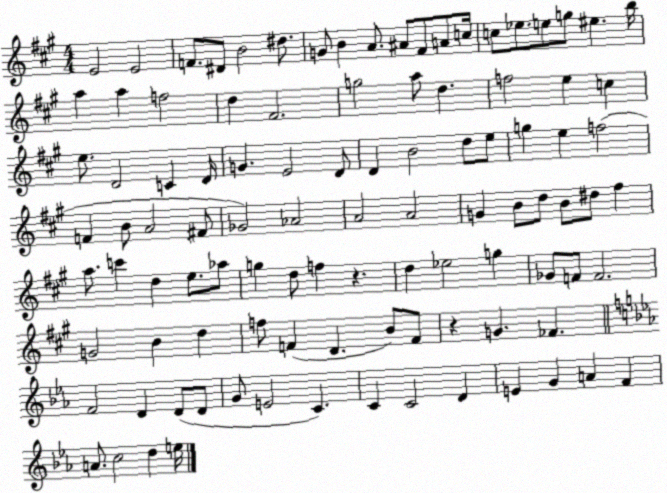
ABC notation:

X:1
T:
M:4/4
L:1/8
K:A
E4 E4 | =F3/2 ^D B4 ^d3/2 | =G B2 A3/2 ^A F =A =c/2 | =c _e3/2 =e =g ^e3 b/2 |
a2 a2 =f4 | d2 F6 | =g4 a d3 | =f4 e2 =c2 |
e3/2 D4 =C2 D/2 | =G3 E4 D | D2 B4 d e | =g2 e2 (=f4 |
=F2 B A4 ^F | _G4) _A4 | A4 A4 | =G2 B d B ^d f2 |
a3/2 =c'2 d2 e3/2 _a | =g2 d =f2 z3 | d2 _e4 =g2 | _G =F =F6 |
=G4 B2 d2 | =f (=F2 D3 B) =F | z2 =G3 _F3 ||
K:Eb
F4 D2 (D D | G =E4 C3) | C2 C4 D2 | =E2 G2 =A2 F2 |
=A3/2 c4 d2 =e/2 |]